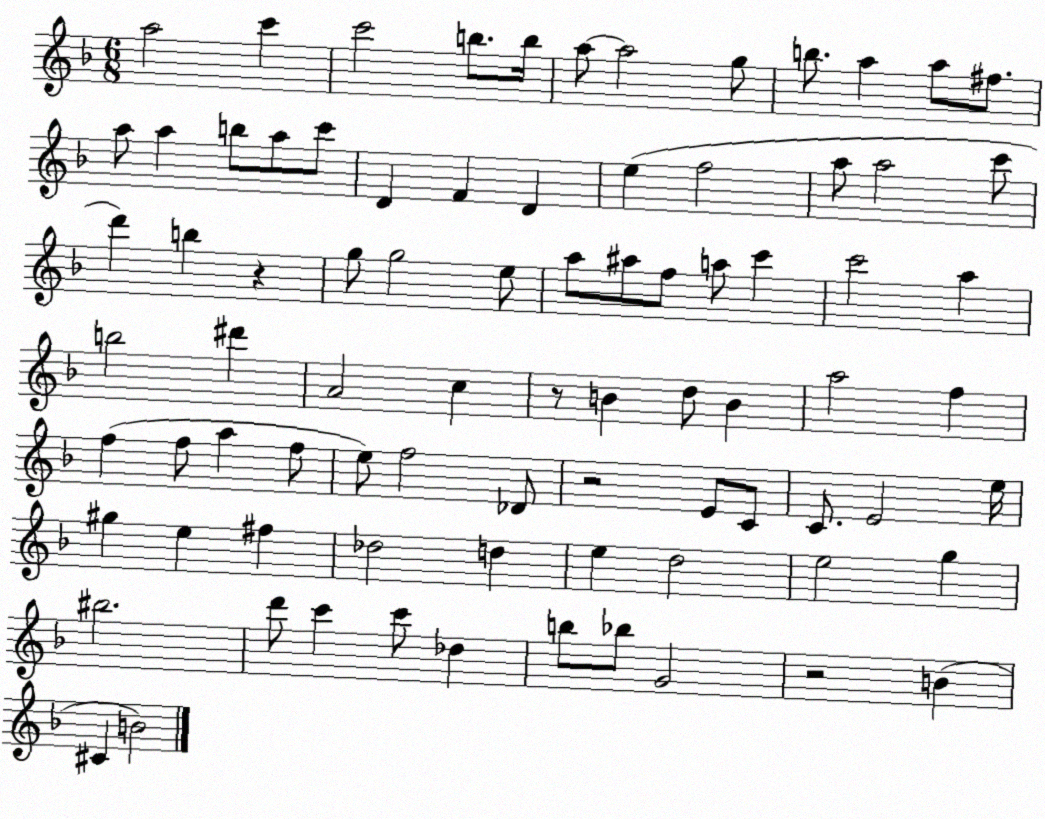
X:1
T:
M:6/8
L:1/8
K:F
a4 c'2 | c'4 =b3/2 =b/2 | a- a4 g | =b3/2 a2 a ^f3/2 |
a a2 =b a c' | D2 F2 D2 | (e2 f4 | a a4 c' |
d'2) =b2 z2 | g g4 e | a ^a f =a c'2 | c'4 a2 |
=b4 ^d'2 | A4 c2 | z =B2 d =B2 | a4 f2 |
(f2 f a2 f | e) f4 _D | z4 E C | C3/2 E4 e/2 |
^g2 e2 ^f2 | _d4 =d2 | e2 d4 | e4 g2 |
^b6 | d' c'2 c' _d2 | =b _b G4 | z4 (=B2 |
^C2 =B4) |]